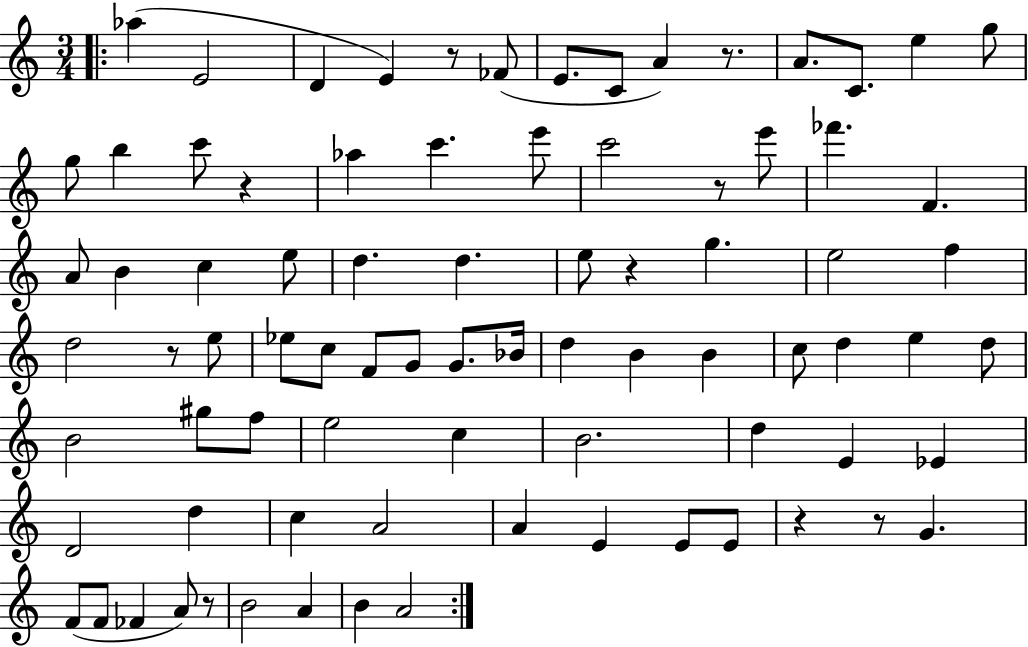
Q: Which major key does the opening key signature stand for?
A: C major